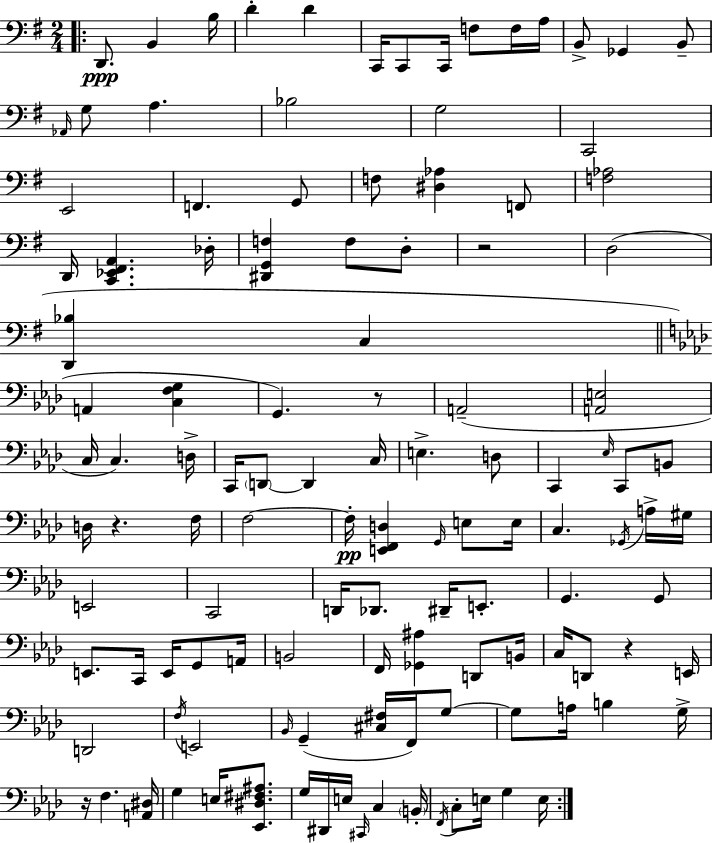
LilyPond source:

{
  \clef bass
  \numericTimeSignature
  \time 2/4
  \key g \major
  \repeat volta 2 { \bar ".|:" d,8.\ppp b,4 b16 | d'4-. d'4 | c,16 c,8 c,16 f8 f16 a16 | b,8-> ges,4 b,8-- | \break \grace { aes,16 } g8 a4. | bes2 | g2 | c,2 | \break e,2 | f,4. g,8 | f8 <dis aes>4 f,8 | <f aes>2 | \break d,16 <c, ees, fis, a,>4. des16-. | <dis, g, f>4 f8 d8-. | r2 | d2( | \break <d, bes>4 c4 | \bar "||" \break \key aes \major a,4 <c f g>4 | g,4.) r8 | a,2--( | <a, e>2 | \break c16 c4.) d16-> | c,16 \parenthesize d,8~ d,4 c16 | e4.-> d8 | c,4 \grace { ees16 } c,8 b,8 | \break d16 r4. f16 | f2~ | f16-.\pp <e, f, d>4 \grace { g,16 } e8 e16 | c4. \acciaccatura { ges,16 } a16-> gis16 | \break e,2 | c,2 | d,16 des,8. dis,16-- e,8.-. | g,4. g,8 | \break e,8. c,16 e,16 g,8 a,16 | b,2 | f,16 <ges, ais>4 d,8 b,16 | c16 d,8 r4 e,16 | \break d,2 | \acciaccatura { f16 } e,2 | \grace { bes,16 }( g,4-- <cis fis>16 f,16) g8~ | g8 a16 b4 g16-> | \break r16 f4. <a, dis>16 | g4 e16 <ees, dis fis ais>8. | g16 dis,16 e16 \grace { cis,16 } c4 \parenthesize b,16-. | \acciaccatura { f,16 } c8-. e16 g4 e16 | \break }
}